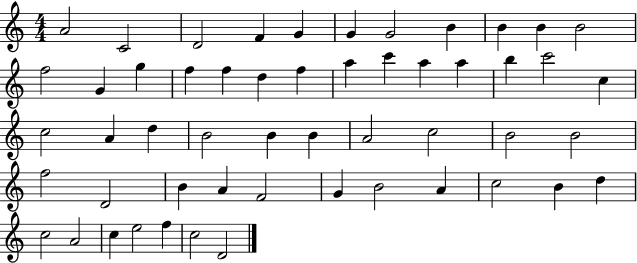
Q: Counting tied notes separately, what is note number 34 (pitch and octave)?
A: B4